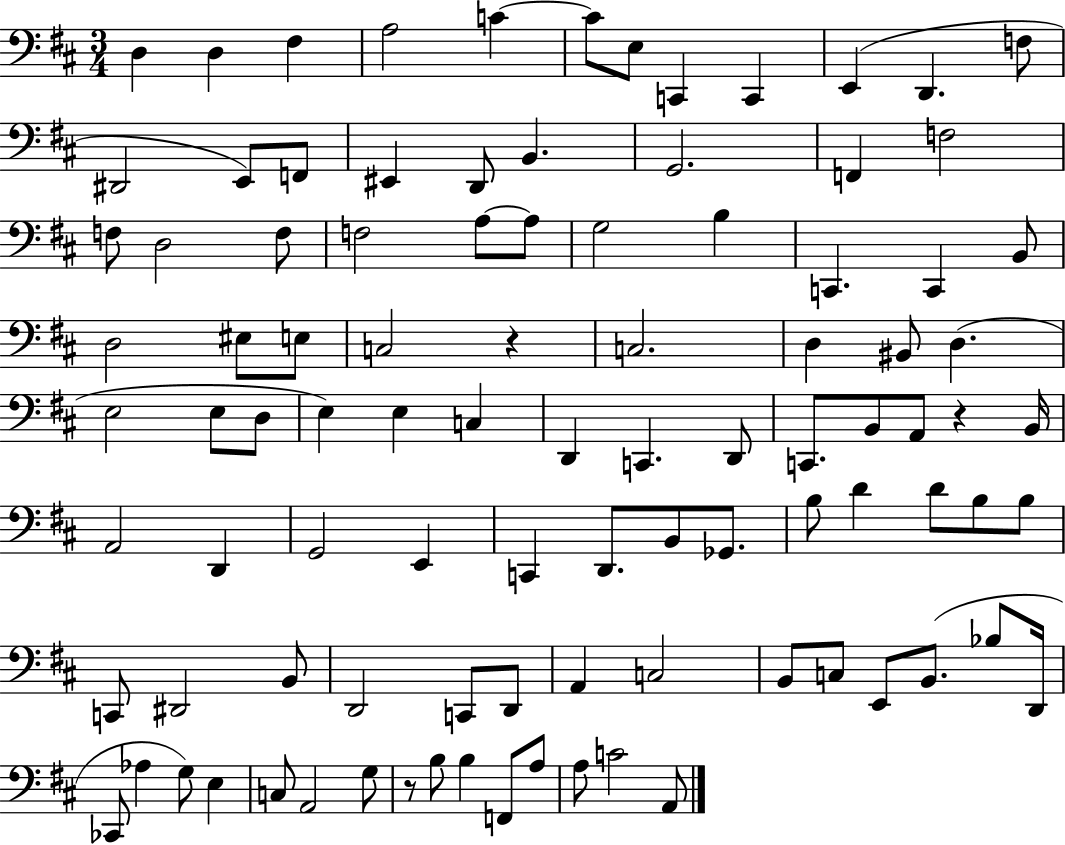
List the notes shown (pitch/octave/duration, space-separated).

D3/q D3/q F#3/q A3/h C4/q C4/e E3/e C2/q C2/q E2/q D2/q. F3/e D#2/h E2/e F2/e E#2/q D2/e B2/q. G2/h. F2/q F3/h F3/e D3/h F3/e F3/h A3/e A3/e G3/h B3/q C2/q. C2/q B2/e D3/h E#3/e E3/e C3/h R/q C3/h. D3/q B#2/e D3/q. E3/h E3/e D3/e E3/q E3/q C3/q D2/q C2/q. D2/e C2/e. B2/e A2/e R/q B2/s A2/h D2/q G2/h E2/q C2/q D2/e. B2/e Gb2/e. B3/e D4/q D4/e B3/e B3/e C2/e D#2/h B2/e D2/h C2/e D2/e A2/q C3/h B2/e C3/e E2/e B2/e. Bb3/e D2/s Cb2/e Ab3/q G3/e E3/q C3/e A2/h G3/e R/e B3/e B3/q F2/e A3/e A3/e C4/h A2/e